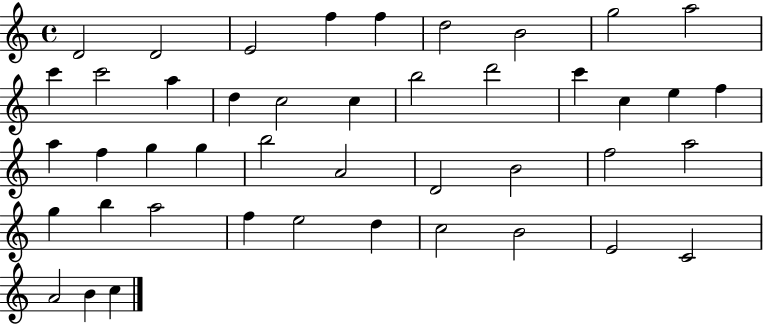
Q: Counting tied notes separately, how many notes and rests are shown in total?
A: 44